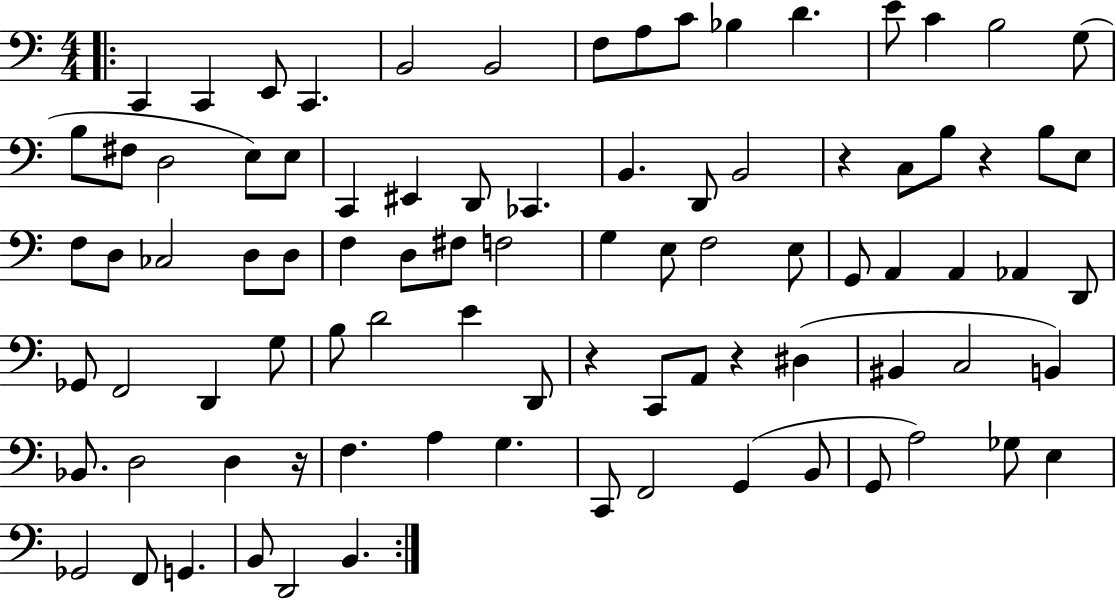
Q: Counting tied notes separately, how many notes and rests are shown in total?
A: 88